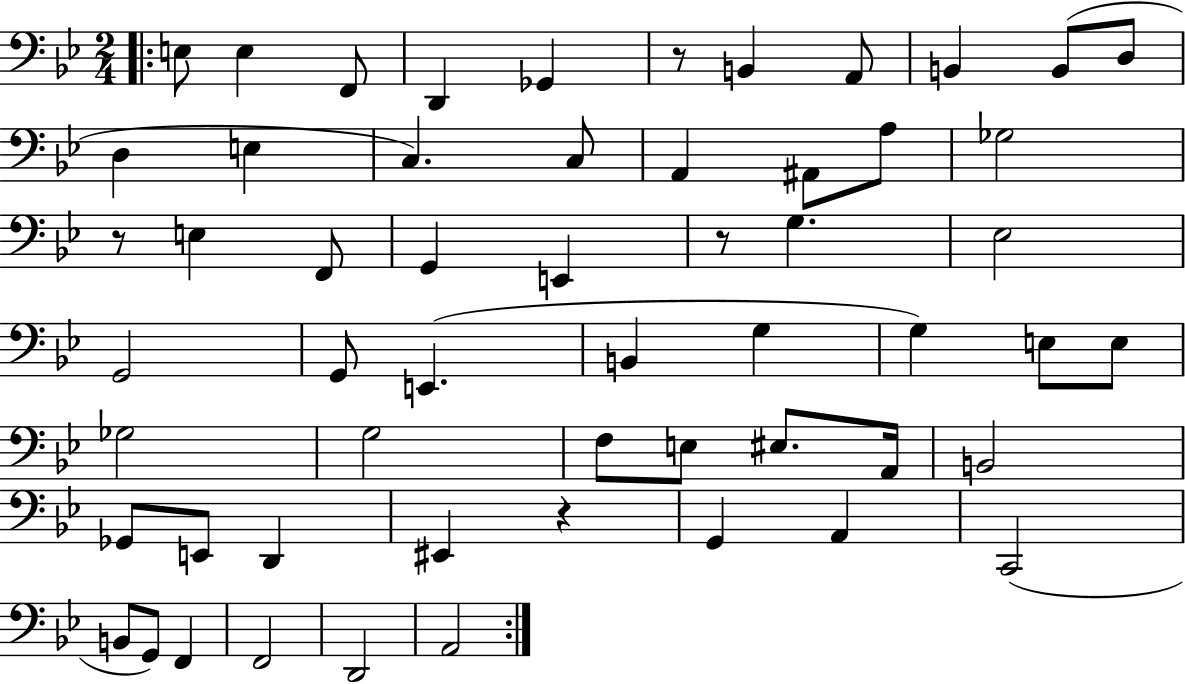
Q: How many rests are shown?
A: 4